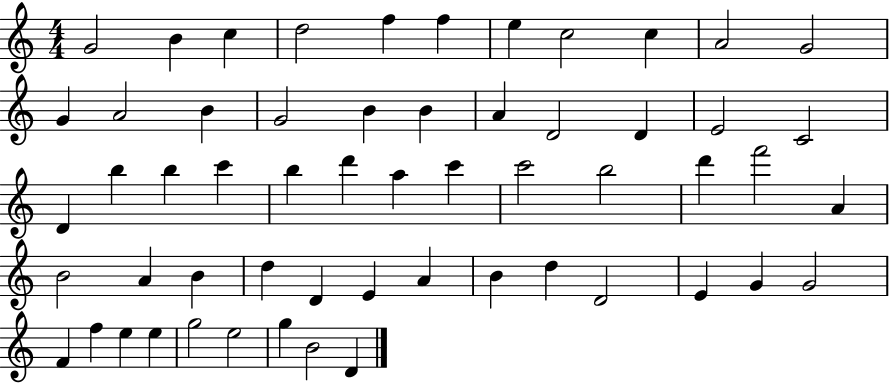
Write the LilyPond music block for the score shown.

{
  \clef treble
  \numericTimeSignature
  \time 4/4
  \key c \major
  g'2 b'4 c''4 | d''2 f''4 f''4 | e''4 c''2 c''4 | a'2 g'2 | \break g'4 a'2 b'4 | g'2 b'4 b'4 | a'4 d'2 d'4 | e'2 c'2 | \break d'4 b''4 b''4 c'''4 | b''4 d'''4 a''4 c'''4 | c'''2 b''2 | d'''4 f'''2 a'4 | \break b'2 a'4 b'4 | d''4 d'4 e'4 a'4 | b'4 d''4 d'2 | e'4 g'4 g'2 | \break f'4 f''4 e''4 e''4 | g''2 e''2 | g''4 b'2 d'4 | \bar "|."
}